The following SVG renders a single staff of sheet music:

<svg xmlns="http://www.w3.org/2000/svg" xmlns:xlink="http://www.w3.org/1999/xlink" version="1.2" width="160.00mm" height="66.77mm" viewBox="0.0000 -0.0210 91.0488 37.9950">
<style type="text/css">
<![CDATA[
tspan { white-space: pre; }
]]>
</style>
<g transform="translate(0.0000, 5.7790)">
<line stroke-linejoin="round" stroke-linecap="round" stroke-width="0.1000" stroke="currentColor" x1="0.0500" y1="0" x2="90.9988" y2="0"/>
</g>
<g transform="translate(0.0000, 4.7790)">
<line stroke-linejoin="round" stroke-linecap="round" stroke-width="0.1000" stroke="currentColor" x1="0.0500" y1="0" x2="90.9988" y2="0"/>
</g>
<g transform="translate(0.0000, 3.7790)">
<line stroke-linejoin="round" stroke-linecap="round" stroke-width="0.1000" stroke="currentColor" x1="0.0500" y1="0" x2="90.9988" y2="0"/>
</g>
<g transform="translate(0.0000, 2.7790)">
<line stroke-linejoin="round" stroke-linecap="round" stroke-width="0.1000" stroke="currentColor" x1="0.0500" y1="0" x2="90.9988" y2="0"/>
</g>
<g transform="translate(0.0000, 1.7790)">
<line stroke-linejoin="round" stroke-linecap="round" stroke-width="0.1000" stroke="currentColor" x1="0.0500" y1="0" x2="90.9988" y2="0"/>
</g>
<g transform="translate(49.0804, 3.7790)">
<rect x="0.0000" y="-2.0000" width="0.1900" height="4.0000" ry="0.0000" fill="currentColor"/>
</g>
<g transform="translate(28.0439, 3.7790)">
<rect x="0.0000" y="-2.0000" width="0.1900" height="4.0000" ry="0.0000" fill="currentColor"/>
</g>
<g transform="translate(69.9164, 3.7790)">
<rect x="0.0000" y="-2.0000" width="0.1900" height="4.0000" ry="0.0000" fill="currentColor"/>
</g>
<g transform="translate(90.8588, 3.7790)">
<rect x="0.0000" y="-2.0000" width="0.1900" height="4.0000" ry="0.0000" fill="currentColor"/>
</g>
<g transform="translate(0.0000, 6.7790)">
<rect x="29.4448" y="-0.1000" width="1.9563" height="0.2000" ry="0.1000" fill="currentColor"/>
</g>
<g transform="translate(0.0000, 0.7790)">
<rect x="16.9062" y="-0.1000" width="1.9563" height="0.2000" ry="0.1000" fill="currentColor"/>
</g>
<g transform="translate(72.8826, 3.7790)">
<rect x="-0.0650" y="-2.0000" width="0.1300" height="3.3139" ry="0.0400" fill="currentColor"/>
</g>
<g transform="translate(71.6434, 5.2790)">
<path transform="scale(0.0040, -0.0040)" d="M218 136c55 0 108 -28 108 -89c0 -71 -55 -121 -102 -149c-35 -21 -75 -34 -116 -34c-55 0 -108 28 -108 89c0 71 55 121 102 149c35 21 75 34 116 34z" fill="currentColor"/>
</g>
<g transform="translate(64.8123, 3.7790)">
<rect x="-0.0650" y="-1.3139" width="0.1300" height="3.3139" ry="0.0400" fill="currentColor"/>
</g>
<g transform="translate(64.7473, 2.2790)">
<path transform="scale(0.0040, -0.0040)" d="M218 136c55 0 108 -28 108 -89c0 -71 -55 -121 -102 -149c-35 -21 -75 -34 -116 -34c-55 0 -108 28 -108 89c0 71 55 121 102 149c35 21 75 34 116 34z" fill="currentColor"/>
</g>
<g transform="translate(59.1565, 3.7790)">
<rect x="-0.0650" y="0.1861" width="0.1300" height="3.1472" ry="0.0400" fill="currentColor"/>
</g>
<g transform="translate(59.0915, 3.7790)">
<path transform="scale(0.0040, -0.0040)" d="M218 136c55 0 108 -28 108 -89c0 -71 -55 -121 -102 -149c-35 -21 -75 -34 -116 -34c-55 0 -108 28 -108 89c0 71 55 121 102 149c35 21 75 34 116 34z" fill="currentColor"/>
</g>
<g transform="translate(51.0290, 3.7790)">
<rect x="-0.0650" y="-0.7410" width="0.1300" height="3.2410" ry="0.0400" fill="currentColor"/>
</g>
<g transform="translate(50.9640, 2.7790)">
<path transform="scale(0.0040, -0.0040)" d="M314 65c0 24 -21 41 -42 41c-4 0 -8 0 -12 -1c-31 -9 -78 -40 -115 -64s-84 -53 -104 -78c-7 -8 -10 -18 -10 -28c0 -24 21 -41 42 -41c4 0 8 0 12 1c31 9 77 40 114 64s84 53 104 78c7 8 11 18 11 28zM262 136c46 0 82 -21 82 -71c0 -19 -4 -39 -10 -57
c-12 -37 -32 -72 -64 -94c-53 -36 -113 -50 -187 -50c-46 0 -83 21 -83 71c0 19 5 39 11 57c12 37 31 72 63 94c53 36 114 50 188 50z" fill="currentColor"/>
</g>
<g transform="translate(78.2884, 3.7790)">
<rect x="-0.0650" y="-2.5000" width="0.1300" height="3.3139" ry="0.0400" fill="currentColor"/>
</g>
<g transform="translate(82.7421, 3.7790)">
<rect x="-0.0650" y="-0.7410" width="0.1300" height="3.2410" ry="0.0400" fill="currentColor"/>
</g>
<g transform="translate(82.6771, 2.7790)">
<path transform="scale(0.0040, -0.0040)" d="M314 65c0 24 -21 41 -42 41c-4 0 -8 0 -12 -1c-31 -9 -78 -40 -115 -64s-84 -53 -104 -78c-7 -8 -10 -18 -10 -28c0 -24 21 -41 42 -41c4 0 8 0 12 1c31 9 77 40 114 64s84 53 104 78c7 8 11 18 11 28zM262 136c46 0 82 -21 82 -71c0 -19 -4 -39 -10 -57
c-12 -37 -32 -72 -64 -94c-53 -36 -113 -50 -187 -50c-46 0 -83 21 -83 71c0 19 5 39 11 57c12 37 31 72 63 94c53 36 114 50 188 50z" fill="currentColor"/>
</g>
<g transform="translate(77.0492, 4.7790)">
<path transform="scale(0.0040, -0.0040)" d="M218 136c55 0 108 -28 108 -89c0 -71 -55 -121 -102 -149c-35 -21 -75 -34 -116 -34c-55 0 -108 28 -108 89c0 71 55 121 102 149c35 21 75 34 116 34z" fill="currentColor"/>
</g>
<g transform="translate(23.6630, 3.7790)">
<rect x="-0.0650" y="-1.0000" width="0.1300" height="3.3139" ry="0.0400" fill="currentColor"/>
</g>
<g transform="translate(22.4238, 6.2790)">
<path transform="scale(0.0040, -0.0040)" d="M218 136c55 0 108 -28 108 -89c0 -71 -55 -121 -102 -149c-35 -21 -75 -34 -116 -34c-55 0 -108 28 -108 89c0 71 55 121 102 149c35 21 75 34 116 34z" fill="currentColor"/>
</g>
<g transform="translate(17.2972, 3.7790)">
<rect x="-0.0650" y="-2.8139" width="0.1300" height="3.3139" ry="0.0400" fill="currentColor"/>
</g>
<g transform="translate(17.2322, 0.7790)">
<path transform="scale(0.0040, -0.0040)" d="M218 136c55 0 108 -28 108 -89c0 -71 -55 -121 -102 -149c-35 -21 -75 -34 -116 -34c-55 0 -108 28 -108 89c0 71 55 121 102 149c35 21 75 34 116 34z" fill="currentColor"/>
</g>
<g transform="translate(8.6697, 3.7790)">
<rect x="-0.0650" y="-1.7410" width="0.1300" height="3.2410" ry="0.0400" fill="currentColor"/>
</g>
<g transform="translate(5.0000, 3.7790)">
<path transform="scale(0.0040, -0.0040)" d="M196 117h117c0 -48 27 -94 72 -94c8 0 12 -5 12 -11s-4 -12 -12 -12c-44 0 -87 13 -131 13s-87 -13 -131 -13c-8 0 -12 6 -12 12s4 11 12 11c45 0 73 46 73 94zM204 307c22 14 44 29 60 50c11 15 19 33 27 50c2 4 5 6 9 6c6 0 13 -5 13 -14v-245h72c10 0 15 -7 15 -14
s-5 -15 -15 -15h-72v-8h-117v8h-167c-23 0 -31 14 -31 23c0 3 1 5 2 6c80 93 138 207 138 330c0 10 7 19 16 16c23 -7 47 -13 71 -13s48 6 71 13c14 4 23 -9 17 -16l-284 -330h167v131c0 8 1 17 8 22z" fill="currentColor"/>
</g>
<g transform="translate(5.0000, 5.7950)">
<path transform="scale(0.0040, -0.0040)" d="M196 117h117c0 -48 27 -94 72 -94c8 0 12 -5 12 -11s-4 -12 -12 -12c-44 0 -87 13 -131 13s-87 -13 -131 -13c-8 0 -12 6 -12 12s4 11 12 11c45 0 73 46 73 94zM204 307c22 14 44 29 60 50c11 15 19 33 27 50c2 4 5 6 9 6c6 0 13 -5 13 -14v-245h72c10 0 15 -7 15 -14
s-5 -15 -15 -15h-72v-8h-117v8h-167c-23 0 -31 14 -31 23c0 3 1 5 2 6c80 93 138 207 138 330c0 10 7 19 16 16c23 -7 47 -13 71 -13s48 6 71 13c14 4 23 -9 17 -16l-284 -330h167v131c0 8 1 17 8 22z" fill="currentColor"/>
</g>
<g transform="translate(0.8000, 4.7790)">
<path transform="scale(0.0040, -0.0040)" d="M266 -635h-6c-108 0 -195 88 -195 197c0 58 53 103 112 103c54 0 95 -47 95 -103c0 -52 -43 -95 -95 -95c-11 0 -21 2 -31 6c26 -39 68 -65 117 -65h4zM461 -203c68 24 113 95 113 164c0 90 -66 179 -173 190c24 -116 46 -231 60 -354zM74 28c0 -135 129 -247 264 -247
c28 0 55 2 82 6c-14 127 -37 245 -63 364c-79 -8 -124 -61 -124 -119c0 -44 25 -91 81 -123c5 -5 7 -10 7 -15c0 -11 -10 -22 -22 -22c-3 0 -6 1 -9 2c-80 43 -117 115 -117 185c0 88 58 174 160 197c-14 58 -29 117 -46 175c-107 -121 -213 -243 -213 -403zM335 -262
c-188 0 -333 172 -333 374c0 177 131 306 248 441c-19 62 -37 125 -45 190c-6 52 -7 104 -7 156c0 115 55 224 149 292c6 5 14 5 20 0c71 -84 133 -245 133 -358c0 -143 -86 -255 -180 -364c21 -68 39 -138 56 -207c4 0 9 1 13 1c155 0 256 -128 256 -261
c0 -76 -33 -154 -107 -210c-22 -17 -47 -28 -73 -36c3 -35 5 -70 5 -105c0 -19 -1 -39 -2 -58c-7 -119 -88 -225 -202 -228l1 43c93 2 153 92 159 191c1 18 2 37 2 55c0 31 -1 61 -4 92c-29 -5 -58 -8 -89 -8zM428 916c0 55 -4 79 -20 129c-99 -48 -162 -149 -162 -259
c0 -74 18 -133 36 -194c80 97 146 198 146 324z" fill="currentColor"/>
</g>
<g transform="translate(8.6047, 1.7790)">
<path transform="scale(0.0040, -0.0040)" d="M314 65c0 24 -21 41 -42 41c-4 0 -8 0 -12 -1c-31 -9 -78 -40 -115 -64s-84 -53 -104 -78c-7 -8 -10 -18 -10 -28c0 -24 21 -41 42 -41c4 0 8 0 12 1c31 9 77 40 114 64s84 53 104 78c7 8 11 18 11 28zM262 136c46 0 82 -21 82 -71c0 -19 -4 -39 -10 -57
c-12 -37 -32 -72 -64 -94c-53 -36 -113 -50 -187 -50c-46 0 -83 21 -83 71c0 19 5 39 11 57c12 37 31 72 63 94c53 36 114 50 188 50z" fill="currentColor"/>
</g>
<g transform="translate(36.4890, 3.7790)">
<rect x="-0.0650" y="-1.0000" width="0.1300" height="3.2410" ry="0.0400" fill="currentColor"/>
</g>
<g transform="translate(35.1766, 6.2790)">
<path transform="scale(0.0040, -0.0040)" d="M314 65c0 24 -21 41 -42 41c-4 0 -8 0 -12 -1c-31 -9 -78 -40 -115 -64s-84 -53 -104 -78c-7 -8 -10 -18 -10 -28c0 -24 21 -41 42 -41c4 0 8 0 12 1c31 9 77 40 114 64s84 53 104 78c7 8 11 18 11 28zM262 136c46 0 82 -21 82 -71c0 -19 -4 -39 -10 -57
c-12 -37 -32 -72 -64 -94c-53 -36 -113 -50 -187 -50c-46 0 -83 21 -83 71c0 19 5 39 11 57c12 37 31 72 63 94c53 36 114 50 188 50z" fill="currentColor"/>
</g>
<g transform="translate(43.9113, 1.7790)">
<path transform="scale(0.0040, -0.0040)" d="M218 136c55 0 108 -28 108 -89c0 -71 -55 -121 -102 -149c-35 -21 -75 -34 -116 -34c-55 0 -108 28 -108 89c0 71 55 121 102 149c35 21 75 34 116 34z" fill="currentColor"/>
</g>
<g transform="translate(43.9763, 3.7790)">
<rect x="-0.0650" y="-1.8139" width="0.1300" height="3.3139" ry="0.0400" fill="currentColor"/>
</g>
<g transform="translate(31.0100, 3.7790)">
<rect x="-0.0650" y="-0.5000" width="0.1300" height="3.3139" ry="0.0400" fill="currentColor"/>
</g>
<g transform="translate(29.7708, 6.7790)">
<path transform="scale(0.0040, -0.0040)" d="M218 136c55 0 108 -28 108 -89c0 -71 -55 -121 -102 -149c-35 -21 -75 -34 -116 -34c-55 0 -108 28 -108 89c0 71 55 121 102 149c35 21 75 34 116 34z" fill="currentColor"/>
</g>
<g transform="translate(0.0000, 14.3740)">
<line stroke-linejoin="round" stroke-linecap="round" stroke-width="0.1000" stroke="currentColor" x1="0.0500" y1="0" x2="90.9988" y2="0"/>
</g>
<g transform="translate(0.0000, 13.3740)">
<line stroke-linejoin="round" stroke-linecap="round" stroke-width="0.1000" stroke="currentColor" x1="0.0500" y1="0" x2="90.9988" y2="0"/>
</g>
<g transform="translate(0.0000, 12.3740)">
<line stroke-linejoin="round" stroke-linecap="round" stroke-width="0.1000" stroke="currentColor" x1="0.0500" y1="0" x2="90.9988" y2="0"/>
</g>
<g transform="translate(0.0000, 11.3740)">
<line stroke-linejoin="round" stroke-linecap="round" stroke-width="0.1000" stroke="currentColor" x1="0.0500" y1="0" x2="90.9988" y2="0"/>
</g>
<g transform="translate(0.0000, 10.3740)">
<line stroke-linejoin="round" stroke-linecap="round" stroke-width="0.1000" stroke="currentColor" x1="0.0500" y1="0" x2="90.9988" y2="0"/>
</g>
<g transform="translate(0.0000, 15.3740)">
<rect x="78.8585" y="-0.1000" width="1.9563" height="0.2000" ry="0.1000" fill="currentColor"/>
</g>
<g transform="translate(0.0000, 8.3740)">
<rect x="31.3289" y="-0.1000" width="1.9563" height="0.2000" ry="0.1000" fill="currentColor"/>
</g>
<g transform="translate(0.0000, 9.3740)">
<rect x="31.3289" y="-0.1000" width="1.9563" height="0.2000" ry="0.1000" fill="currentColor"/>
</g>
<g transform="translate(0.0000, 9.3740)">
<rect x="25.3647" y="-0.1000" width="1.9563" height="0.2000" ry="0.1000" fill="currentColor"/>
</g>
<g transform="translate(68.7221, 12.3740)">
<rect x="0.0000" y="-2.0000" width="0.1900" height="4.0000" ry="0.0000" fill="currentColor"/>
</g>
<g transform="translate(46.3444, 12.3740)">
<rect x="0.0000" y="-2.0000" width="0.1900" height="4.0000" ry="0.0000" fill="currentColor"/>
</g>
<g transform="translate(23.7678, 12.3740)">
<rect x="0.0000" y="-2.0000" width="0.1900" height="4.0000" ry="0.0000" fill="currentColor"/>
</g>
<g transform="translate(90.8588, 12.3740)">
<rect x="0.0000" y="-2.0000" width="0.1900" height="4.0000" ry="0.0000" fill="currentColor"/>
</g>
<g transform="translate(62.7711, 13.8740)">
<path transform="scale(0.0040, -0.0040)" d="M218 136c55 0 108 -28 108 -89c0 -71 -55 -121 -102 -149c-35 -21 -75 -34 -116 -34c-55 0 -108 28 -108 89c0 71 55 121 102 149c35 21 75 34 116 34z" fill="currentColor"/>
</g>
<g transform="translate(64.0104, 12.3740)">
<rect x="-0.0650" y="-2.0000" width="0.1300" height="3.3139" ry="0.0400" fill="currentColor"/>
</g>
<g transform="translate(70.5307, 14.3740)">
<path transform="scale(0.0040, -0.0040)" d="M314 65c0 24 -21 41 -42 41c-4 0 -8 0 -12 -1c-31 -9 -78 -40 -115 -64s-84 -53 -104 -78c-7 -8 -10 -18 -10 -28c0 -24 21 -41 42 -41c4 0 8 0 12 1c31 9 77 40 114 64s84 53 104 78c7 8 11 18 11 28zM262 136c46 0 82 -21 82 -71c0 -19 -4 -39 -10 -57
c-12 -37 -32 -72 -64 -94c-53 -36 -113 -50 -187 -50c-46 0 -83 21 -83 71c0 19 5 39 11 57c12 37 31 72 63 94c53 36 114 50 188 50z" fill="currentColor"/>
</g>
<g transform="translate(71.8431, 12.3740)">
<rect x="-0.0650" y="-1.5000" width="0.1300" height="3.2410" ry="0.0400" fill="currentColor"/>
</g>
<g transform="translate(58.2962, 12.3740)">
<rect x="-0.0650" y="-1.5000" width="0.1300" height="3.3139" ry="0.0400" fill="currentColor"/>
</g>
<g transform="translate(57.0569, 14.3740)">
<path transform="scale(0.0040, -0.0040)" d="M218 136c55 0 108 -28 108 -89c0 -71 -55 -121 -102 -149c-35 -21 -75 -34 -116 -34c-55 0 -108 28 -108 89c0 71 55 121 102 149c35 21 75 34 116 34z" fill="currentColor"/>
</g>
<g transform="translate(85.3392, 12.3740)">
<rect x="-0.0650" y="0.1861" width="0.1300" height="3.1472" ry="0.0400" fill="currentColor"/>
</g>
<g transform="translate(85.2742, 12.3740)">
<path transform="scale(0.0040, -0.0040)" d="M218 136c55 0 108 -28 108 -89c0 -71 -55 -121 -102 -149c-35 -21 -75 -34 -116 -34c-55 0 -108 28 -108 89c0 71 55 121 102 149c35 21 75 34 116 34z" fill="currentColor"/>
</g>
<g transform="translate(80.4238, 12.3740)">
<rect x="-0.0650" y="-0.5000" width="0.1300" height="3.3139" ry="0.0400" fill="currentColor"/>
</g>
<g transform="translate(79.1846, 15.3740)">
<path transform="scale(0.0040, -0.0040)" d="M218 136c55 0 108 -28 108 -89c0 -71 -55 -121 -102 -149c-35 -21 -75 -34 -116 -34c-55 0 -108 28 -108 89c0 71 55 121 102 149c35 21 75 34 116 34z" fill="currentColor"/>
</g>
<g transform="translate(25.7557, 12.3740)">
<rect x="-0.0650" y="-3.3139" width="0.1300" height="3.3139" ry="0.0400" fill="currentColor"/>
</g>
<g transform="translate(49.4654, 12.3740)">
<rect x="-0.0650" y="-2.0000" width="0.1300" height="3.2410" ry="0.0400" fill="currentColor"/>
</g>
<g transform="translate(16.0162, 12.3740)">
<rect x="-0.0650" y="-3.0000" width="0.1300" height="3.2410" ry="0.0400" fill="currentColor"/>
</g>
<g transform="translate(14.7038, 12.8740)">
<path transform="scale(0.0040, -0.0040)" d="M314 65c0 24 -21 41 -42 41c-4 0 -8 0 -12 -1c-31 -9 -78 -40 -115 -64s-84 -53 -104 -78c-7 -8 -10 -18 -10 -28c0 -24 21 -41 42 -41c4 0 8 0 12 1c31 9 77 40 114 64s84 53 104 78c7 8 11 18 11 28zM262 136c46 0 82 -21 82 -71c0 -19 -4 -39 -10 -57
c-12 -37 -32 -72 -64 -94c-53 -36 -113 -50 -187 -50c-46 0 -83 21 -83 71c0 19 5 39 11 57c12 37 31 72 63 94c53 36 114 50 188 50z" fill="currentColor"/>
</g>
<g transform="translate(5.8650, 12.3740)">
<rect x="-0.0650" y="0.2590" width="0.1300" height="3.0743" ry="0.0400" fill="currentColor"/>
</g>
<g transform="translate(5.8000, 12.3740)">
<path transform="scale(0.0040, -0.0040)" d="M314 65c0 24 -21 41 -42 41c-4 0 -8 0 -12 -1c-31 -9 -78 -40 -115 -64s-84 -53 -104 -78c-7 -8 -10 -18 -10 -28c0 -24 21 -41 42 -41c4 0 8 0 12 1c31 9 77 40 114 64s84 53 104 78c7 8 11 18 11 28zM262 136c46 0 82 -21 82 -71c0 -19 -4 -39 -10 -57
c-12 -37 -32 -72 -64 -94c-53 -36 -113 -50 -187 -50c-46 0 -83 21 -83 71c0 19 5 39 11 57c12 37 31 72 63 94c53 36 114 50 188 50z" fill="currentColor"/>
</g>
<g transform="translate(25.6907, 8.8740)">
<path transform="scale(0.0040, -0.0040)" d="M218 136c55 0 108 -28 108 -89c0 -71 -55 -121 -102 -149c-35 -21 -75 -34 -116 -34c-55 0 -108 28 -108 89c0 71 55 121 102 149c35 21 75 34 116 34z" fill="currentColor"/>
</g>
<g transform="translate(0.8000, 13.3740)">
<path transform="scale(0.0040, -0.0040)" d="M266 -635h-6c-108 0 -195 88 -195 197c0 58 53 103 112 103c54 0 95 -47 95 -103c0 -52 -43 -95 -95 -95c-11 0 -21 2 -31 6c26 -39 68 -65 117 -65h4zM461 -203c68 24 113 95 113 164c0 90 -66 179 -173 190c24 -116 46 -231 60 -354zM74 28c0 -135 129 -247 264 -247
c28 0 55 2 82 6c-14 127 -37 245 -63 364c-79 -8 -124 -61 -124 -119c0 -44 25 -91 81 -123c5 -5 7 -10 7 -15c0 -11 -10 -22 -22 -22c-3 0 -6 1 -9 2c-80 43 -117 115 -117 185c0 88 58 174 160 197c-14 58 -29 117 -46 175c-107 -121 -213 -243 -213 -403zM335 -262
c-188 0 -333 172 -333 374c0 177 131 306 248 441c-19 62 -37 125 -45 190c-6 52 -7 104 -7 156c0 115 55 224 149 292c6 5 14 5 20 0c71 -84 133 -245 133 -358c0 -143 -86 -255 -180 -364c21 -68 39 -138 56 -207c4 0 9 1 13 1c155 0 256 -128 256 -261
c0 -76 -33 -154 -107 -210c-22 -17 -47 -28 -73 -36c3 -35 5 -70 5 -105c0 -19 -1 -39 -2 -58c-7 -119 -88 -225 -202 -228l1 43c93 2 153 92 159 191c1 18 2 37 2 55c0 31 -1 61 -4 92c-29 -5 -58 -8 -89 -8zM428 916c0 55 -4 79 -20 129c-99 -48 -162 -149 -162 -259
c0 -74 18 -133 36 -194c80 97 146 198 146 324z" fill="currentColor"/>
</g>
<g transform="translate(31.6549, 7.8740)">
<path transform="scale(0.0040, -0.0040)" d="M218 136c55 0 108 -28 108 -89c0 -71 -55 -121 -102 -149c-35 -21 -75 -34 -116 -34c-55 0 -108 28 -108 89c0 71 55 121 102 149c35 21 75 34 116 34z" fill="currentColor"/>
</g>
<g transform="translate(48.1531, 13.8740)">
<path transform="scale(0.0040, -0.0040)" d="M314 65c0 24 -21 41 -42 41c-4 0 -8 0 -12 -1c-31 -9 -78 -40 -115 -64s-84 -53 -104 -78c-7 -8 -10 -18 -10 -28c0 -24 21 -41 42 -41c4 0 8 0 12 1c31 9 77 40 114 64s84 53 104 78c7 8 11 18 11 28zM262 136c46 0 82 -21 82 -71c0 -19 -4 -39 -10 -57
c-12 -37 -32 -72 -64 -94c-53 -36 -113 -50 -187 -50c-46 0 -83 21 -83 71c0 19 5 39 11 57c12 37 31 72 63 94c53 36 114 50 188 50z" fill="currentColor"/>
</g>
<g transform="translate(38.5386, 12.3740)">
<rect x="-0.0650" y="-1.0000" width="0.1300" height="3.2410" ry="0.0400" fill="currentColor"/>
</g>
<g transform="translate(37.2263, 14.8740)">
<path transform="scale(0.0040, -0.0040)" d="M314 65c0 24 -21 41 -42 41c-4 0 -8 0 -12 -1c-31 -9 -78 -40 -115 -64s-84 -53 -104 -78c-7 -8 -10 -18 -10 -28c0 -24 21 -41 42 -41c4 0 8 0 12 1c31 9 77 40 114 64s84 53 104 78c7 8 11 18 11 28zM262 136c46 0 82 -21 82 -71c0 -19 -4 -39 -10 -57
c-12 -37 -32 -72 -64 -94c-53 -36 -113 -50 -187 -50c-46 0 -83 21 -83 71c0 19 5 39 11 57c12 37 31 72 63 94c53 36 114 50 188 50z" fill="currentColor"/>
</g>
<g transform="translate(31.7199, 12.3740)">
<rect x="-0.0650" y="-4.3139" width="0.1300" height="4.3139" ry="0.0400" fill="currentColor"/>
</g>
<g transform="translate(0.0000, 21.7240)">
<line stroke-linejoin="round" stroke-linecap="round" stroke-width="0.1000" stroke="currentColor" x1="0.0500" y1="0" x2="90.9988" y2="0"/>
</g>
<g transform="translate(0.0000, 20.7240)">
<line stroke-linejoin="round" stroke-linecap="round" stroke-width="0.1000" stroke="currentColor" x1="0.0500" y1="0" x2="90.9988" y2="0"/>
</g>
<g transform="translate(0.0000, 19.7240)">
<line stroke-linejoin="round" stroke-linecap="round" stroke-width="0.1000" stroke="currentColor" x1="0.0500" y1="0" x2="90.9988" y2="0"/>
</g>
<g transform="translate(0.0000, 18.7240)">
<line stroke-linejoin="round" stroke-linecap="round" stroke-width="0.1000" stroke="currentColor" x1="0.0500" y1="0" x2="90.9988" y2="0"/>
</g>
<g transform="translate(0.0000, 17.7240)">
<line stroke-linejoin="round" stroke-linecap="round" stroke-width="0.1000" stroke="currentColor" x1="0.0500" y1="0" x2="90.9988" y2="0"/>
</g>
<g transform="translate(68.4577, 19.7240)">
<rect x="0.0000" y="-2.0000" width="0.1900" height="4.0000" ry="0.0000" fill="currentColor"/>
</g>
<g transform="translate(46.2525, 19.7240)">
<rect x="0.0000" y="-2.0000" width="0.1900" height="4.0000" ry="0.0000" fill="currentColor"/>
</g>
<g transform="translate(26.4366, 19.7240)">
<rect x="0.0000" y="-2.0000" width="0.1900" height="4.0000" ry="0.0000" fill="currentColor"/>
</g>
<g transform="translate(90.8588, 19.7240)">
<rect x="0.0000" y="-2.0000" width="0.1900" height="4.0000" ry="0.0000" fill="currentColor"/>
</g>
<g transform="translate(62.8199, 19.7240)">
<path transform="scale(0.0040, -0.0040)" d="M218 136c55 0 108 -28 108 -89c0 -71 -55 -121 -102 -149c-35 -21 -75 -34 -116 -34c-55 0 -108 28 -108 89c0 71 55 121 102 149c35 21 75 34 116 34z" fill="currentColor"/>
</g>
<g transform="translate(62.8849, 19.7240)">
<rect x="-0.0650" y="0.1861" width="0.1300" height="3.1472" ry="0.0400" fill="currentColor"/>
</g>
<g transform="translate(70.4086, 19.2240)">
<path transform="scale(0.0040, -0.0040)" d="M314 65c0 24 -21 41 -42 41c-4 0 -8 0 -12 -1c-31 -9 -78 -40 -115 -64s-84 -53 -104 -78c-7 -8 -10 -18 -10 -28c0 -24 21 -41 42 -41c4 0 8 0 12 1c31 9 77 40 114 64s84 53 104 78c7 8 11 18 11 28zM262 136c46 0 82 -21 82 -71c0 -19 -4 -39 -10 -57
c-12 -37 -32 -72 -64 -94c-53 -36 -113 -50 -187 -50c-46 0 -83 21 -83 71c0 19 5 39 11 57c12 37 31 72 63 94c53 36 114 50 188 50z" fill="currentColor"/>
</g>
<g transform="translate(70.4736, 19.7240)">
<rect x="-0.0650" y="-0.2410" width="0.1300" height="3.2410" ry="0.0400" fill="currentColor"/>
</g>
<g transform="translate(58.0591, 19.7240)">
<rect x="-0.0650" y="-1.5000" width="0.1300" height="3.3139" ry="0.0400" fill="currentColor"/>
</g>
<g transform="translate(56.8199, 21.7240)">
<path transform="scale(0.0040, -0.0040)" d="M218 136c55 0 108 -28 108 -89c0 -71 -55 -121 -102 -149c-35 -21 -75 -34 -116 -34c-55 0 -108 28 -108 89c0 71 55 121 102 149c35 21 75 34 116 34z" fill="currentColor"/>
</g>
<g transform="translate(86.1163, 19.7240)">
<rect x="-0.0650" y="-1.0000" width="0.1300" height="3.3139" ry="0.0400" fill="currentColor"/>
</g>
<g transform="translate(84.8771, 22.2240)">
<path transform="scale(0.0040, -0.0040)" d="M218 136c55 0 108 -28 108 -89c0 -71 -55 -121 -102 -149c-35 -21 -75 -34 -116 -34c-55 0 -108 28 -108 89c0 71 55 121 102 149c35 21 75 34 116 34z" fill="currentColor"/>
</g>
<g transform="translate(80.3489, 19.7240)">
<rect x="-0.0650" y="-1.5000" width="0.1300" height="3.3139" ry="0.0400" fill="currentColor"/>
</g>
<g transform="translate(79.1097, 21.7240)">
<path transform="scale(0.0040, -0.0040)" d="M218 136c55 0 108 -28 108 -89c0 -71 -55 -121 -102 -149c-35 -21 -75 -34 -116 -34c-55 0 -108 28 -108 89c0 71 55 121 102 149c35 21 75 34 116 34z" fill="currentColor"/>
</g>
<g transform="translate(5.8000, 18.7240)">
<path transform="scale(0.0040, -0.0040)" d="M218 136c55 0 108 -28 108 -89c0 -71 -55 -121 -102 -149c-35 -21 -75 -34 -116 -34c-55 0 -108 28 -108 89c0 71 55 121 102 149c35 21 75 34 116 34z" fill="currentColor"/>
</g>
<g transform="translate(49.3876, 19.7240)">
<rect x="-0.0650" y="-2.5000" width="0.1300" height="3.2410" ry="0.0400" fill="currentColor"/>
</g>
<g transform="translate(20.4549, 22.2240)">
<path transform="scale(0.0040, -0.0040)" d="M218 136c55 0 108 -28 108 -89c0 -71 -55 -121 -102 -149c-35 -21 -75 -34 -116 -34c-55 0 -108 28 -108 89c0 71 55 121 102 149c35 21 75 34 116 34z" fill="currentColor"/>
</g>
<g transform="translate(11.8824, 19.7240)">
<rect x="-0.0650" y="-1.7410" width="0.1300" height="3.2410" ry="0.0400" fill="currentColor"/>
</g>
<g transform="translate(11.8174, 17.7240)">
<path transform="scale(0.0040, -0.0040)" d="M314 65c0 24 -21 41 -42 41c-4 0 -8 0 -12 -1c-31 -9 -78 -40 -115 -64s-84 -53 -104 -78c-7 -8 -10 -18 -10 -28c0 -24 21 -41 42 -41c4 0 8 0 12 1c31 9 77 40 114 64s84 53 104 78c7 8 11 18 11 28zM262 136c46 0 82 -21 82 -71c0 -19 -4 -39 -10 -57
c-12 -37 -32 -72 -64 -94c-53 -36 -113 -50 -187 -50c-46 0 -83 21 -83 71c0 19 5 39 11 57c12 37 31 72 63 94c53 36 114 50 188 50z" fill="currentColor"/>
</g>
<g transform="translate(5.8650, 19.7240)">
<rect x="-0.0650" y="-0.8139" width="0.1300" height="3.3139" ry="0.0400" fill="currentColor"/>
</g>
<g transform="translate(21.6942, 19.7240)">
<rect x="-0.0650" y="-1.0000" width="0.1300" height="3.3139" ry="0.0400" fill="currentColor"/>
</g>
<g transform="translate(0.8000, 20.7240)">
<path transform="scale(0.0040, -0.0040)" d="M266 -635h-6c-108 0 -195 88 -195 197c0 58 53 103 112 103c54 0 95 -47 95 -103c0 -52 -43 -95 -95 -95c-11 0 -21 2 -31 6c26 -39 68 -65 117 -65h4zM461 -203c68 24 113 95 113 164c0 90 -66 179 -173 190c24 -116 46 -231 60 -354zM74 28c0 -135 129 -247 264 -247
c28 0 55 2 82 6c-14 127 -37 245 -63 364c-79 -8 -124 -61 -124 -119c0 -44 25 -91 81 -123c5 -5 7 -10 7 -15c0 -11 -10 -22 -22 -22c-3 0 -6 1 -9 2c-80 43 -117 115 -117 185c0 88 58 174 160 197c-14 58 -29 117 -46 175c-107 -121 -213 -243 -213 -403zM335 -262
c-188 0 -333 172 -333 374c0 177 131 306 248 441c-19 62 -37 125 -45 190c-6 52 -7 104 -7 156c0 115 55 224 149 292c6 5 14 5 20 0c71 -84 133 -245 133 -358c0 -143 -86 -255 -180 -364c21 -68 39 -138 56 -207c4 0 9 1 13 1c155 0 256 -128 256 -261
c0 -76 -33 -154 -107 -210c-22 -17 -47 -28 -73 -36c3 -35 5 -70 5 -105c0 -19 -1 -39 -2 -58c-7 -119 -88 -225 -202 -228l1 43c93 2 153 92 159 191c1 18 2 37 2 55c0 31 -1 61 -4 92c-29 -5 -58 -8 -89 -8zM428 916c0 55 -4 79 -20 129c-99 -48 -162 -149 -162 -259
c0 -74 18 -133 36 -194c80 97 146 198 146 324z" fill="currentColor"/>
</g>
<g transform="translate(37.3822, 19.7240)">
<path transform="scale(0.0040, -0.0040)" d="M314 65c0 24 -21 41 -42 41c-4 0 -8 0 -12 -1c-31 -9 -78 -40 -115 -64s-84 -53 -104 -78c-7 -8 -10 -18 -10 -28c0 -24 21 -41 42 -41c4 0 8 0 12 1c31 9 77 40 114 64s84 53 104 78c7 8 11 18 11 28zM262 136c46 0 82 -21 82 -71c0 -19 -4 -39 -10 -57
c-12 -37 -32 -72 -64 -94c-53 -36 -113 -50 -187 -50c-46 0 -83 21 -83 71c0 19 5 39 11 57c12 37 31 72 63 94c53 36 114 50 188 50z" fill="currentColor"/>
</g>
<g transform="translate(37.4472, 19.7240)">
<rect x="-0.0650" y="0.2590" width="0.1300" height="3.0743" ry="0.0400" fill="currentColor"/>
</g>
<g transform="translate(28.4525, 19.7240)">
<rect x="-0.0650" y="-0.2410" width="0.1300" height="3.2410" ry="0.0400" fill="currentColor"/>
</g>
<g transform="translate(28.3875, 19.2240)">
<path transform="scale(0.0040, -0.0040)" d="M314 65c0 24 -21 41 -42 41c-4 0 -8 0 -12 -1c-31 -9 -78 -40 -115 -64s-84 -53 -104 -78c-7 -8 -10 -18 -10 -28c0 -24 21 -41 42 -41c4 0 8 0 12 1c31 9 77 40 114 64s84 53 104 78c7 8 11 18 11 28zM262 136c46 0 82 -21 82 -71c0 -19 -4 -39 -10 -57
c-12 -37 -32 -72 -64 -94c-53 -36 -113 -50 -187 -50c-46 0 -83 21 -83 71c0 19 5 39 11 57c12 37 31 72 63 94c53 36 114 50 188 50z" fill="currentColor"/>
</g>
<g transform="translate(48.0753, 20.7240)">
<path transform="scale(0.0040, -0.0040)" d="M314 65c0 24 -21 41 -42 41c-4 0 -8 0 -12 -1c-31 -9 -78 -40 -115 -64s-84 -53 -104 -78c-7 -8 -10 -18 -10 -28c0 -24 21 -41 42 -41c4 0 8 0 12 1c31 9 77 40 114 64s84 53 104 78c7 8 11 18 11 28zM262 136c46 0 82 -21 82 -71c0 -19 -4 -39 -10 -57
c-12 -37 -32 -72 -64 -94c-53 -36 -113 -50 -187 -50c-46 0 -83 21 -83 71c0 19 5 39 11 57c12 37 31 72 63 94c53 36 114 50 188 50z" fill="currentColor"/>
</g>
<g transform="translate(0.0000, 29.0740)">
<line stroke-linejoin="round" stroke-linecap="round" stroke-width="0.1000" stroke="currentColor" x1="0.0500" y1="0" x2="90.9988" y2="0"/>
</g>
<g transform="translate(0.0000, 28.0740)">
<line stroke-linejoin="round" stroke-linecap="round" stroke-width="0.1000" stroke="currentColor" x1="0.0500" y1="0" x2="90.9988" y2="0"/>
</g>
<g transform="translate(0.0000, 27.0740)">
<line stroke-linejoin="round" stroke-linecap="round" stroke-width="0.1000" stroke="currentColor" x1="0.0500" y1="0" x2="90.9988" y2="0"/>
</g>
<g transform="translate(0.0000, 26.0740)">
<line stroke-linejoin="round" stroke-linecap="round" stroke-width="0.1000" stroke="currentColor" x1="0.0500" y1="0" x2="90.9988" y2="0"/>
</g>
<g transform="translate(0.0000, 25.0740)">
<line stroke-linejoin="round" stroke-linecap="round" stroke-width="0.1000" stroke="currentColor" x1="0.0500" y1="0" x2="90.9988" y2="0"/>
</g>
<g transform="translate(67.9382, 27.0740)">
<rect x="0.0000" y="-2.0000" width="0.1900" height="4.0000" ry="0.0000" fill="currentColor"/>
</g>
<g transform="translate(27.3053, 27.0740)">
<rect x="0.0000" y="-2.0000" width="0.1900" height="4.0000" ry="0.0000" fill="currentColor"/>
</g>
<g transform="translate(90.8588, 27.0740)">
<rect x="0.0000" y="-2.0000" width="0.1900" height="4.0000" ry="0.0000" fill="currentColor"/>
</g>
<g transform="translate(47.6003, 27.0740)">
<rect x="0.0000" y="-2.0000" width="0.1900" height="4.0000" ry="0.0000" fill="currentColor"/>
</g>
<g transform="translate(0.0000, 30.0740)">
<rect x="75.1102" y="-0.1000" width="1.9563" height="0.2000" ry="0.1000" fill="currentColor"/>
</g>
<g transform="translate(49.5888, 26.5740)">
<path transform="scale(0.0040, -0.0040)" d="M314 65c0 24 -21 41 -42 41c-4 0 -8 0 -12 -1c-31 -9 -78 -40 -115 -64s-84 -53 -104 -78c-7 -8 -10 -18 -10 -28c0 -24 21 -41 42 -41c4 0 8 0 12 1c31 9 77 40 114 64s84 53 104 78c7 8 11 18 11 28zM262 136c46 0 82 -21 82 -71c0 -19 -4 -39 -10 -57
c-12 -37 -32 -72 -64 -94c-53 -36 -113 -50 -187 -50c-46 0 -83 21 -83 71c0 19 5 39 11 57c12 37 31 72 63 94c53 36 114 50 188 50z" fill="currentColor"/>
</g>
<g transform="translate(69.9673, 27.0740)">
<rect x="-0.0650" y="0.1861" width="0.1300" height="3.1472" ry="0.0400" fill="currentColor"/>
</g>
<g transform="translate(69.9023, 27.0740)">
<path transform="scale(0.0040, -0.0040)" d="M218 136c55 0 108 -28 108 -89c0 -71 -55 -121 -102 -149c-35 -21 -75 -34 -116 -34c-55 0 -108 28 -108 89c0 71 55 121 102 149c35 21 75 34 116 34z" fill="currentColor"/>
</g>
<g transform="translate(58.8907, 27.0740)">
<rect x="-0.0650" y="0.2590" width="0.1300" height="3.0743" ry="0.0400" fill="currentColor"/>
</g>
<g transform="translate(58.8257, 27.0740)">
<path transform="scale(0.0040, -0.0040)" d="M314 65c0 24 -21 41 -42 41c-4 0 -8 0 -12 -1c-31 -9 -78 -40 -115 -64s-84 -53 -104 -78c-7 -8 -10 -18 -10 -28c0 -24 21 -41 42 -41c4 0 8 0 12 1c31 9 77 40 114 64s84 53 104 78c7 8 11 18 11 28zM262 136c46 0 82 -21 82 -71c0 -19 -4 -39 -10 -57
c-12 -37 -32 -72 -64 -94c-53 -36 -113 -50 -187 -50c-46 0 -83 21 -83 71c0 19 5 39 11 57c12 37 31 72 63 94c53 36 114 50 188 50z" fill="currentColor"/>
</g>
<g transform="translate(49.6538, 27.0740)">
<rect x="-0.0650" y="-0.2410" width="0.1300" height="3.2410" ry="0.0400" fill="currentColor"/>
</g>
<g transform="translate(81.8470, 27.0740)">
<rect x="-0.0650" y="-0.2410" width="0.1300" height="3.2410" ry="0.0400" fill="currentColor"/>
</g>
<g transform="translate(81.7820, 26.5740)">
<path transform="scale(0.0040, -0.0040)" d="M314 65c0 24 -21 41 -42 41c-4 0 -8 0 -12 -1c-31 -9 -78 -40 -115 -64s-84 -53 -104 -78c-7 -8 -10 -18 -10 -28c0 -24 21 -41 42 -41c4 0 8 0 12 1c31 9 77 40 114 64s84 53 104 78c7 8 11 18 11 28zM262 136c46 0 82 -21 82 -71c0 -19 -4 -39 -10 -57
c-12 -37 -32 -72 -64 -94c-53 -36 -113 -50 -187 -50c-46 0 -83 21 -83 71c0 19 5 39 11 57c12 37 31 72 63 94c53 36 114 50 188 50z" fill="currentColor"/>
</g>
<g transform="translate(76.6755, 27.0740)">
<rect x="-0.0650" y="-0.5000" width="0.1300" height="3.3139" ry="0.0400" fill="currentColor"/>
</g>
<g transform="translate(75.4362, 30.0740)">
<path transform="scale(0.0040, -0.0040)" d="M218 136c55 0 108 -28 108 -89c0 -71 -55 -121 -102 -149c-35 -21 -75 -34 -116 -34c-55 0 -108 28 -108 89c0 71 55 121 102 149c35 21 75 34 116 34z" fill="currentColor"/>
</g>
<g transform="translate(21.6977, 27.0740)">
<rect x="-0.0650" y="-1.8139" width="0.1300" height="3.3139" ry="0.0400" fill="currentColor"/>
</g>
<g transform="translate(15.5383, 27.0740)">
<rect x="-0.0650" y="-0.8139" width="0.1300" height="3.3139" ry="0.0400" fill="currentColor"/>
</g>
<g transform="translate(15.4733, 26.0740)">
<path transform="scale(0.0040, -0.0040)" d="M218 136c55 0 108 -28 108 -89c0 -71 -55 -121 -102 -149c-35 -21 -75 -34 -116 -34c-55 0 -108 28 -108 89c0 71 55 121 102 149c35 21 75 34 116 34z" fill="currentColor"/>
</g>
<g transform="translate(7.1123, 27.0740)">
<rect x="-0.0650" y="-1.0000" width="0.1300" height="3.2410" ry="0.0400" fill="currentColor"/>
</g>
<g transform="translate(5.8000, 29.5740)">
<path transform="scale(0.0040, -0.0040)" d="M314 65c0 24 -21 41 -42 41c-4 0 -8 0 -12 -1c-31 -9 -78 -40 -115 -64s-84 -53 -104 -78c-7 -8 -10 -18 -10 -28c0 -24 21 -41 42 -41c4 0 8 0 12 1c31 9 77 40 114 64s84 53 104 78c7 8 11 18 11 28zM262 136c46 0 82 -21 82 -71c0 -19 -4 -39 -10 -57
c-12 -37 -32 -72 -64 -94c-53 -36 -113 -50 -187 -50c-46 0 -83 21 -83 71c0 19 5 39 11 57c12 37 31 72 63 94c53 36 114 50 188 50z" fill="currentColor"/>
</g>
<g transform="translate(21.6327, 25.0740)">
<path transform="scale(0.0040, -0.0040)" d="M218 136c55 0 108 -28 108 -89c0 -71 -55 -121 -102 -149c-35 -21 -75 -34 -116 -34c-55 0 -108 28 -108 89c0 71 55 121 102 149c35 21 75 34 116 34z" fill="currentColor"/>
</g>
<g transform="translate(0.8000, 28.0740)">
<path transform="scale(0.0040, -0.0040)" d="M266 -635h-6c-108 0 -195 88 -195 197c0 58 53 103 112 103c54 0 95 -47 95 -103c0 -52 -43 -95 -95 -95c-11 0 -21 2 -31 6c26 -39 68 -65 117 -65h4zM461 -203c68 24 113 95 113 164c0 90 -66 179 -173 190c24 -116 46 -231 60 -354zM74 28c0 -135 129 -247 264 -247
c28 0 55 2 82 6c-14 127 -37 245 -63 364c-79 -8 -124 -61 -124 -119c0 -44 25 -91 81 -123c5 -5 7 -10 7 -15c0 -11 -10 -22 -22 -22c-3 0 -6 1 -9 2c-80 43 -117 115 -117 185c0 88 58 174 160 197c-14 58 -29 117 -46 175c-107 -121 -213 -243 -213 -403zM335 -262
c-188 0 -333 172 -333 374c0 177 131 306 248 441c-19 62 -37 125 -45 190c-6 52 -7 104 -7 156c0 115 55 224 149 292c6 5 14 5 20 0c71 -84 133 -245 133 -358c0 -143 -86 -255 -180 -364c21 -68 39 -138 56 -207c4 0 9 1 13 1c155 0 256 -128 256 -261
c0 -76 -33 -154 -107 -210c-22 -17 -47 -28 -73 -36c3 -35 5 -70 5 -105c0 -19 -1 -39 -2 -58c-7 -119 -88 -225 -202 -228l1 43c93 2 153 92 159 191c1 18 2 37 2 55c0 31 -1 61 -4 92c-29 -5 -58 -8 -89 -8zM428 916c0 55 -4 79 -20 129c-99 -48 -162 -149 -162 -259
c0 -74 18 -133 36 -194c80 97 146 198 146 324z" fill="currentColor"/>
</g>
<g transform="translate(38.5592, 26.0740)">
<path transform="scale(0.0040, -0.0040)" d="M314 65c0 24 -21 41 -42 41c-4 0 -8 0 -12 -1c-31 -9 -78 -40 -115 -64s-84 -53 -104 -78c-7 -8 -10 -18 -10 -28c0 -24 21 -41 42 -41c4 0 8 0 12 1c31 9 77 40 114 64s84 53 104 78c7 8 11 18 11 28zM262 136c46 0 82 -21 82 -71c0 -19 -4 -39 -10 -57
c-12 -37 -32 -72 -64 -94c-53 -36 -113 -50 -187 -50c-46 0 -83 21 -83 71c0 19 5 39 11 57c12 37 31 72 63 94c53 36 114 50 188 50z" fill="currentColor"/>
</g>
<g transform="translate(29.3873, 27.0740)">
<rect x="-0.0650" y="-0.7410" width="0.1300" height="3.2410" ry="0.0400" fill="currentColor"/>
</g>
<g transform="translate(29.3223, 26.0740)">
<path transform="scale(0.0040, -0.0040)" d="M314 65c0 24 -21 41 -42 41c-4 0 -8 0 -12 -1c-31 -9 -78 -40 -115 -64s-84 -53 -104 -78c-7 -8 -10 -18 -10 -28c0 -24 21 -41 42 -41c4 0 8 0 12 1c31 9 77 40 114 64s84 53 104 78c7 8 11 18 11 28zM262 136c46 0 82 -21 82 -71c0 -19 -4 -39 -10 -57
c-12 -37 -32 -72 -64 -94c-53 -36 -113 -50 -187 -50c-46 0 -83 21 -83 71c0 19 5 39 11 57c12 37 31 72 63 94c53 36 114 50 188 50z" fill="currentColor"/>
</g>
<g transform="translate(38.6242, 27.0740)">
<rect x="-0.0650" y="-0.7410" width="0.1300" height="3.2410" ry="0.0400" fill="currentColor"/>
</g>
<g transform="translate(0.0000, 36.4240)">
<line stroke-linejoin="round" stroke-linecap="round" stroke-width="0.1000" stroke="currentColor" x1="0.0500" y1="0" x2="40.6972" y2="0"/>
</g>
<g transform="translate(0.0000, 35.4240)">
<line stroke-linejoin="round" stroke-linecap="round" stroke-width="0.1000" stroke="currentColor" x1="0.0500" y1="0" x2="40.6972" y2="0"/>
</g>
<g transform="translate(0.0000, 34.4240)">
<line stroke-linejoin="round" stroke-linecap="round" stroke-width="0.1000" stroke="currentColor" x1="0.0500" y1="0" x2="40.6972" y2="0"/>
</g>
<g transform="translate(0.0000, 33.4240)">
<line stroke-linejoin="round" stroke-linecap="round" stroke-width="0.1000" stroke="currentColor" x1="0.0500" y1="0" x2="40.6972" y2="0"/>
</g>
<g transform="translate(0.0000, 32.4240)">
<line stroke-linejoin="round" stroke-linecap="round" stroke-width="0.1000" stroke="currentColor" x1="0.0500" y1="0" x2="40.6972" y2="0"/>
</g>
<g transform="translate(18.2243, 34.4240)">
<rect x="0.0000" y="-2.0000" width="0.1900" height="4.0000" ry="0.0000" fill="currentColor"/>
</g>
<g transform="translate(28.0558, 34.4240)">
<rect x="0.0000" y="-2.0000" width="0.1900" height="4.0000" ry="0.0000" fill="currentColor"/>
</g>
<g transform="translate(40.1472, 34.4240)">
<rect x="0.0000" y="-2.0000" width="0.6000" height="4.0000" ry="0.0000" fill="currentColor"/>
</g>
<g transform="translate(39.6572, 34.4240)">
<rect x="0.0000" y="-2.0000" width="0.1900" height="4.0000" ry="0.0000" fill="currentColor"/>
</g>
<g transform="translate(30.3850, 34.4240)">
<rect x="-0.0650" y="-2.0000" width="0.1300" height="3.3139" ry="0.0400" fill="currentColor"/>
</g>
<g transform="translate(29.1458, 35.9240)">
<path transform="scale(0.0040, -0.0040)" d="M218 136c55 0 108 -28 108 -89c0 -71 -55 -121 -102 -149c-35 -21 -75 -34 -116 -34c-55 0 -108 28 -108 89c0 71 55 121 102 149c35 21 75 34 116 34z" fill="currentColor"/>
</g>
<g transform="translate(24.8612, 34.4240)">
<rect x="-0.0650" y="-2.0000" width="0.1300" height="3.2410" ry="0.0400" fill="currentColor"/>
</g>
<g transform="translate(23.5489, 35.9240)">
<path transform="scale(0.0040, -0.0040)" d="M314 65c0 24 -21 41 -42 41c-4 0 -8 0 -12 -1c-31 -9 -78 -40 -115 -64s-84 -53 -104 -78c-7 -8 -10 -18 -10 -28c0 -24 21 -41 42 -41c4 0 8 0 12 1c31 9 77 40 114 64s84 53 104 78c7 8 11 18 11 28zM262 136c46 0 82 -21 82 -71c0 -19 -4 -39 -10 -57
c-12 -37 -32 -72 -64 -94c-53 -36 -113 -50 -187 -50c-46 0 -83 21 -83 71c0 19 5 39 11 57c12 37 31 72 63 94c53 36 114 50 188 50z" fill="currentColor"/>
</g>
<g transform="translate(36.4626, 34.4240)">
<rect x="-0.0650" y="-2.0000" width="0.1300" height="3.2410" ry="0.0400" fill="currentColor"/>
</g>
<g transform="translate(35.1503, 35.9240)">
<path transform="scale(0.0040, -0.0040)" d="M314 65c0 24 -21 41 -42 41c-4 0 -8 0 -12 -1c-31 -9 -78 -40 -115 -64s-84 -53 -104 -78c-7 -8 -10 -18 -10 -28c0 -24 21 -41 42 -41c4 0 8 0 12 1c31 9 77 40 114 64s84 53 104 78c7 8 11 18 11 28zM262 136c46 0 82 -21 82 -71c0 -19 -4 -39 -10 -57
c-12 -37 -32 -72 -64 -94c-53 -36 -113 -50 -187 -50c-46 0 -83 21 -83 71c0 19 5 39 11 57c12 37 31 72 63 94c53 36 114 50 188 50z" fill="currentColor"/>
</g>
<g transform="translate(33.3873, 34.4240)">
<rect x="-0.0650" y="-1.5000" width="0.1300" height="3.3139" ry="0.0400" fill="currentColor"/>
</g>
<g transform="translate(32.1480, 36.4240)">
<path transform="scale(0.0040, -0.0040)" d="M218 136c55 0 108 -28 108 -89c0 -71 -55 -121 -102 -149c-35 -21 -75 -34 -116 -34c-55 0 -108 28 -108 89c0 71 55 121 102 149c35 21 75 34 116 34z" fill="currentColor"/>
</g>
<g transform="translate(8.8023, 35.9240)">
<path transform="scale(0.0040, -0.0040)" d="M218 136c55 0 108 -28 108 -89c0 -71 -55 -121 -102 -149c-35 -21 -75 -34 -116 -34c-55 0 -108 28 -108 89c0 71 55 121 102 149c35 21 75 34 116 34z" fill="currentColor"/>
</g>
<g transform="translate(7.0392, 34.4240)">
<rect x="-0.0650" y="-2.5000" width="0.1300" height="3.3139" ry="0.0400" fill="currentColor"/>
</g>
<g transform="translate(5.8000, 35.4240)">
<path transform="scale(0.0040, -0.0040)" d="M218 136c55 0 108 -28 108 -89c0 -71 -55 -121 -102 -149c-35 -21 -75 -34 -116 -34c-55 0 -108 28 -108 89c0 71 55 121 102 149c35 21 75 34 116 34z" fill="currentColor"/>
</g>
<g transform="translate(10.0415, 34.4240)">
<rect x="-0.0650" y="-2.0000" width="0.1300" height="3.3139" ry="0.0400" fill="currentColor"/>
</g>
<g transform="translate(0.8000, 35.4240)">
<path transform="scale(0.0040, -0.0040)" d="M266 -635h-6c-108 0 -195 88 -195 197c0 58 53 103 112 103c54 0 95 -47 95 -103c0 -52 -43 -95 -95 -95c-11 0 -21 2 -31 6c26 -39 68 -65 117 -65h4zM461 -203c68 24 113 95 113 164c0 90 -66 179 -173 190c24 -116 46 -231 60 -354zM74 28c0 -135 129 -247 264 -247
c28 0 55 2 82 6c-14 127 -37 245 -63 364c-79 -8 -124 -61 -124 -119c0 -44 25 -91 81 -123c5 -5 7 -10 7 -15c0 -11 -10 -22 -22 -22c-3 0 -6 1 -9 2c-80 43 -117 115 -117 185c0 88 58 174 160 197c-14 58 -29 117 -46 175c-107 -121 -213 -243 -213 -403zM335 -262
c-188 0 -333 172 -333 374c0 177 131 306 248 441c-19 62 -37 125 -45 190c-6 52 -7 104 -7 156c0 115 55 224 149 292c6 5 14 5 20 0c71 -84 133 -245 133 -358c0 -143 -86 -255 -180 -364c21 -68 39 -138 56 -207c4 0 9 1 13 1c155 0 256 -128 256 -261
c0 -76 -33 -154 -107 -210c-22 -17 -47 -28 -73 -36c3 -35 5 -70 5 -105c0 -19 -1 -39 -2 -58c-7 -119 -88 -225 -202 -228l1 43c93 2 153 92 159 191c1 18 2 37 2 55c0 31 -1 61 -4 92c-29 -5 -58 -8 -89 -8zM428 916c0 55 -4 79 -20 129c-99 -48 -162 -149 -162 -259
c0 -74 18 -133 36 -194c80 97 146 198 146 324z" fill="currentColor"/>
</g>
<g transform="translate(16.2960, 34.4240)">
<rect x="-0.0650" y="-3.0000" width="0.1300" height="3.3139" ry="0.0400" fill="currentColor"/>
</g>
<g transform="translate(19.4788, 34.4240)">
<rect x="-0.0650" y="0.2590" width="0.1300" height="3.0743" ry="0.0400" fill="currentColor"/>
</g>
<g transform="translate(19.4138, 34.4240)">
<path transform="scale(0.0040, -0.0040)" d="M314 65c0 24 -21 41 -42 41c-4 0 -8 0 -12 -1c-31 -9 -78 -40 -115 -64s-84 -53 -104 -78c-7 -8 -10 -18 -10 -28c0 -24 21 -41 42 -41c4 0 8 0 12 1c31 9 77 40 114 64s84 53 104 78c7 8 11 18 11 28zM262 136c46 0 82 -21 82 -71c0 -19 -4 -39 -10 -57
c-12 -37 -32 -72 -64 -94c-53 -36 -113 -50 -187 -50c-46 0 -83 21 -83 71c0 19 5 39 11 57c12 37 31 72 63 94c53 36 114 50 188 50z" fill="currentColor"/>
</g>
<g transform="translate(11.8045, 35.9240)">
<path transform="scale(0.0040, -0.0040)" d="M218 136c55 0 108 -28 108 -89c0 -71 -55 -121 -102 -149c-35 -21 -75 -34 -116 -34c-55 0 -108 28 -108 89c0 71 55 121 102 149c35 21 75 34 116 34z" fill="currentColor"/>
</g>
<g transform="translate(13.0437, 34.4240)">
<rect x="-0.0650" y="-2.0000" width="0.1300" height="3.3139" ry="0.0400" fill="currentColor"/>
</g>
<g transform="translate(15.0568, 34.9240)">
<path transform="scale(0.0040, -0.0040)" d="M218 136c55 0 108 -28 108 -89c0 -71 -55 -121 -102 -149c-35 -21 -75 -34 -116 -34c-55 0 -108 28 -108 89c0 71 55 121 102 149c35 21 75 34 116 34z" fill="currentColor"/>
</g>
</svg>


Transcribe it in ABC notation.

X:1
T:
M:4/4
L:1/8
K:C
f4 a2 D2 | C2 D4 f2 | d4 B2 e2 | F2 G2 d4 |
B4 A4 | b2 d'2 D4 | F4 E2 F2 | E4 C2 B2 |
d2 f4 D2 | c4 B4 | G4 E2 B2 | c4 E2 D2 |
D4 d2 f2 | d4 d4 | c4 B4 | B2 C2 c4 |
G2 F2 F2 A2 | B4 F4 | F2 E2 F4 |]